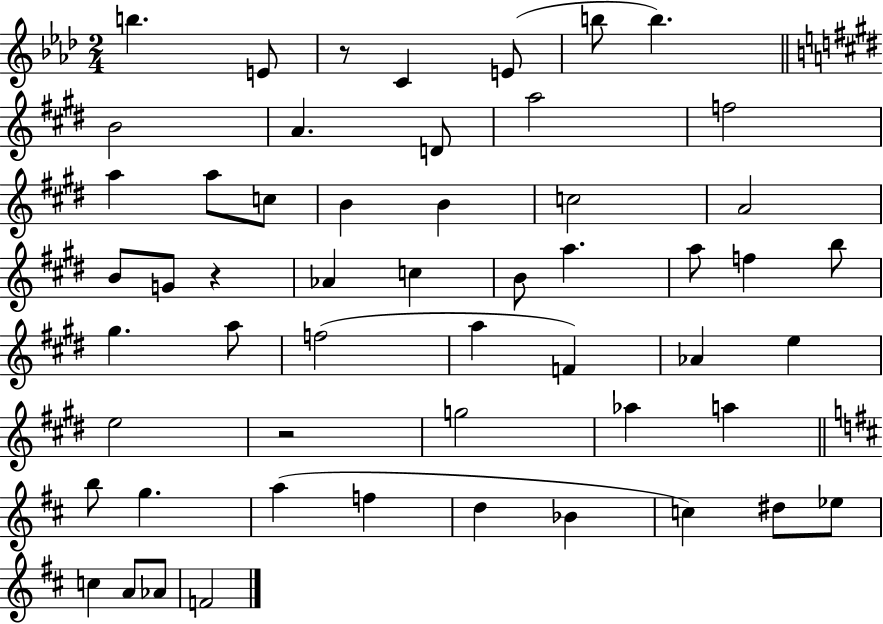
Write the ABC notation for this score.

X:1
T:
M:2/4
L:1/8
K:Ab
=b3 =E | z C2 (=E | =b =b3) ||
K:E
B4 | A3 =D | a4 | =f4 |
a2 a =c | B2 B2 | =c4 | A4 |
B =G z2 | _A2 =c2 | B a3 | a =f2 b |
g3 a | (=f4 | a2 =F2) | _A2 e2 |
e4 | z4 | =g4 | _a2 =a2 ||
K:D
b g3 | (a2 =f2 | d2 _B2 | =c2) ^d _e |
=c2 A _A | =F4 |]